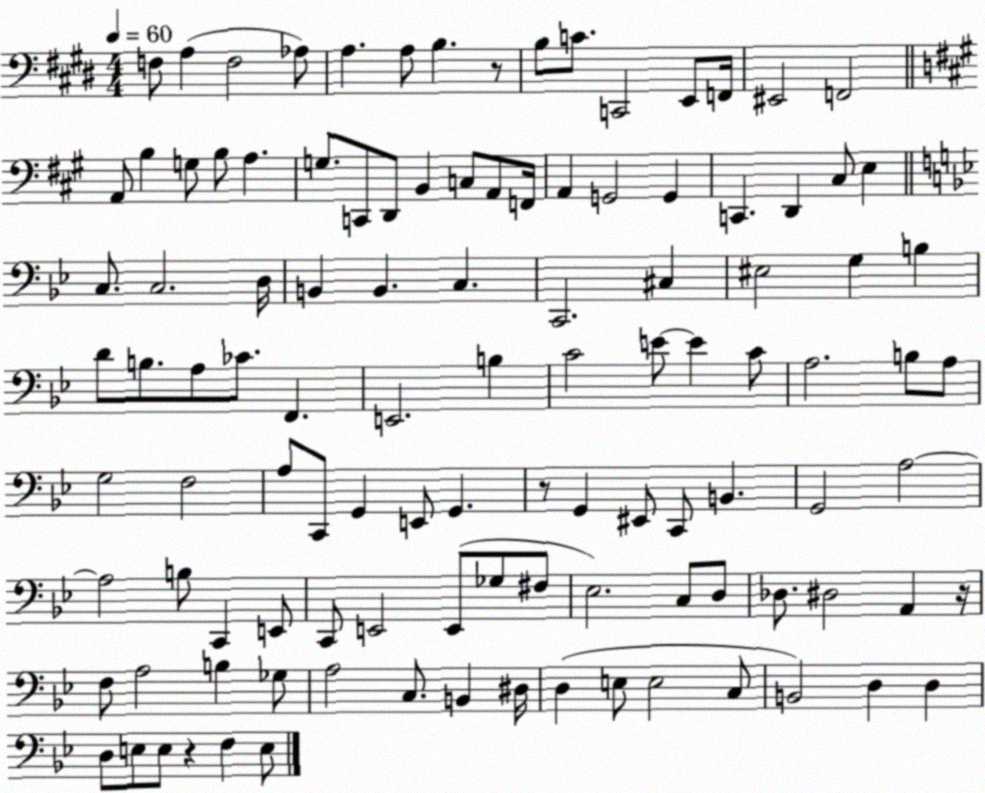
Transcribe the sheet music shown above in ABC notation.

X:1
T:
M:4/4
L:1/8
Q:1/4=60
K:E clef=bass
=F, (A,2 =F,4 _A,) | A,3 A, B,3 z | B, =C3/2 =C,,4 E,, =F,,/2 | ^E,,4 =F,,4 ||
K:A clef=bass
A,, B,2 =G, B, A,3 | =G,3/2 =C,, D,, B,,2 =C, A,, =F,,/2 | A,,2 =G,,4 =G,,2 | =C,,3 D,,2 ^C, E,2 ||
K:Bb clef=bass
C,3/2 C,6 D,/2 | =B,,2 =B,,3 C,3 | C,,6 ^C,2 | ^E,4 G,2 =B,2 |
D =B,3/2 A, _C3/2 F,,3 | =E,,6 =B,2 | C4 =E- =E2 C | A,6 =B, A, |
G,4 F,4 | A, C,, G,,2 =E,, G,,3 | z G,,2 ^E,, C,, =B,,3 | G,,4 A,4- |
A,4 =B, C,,2 =E,, | C,, =E,,4 (=E,, _G, ^F, | E,6) C, D, | _D,3/2 ^D,4 A,,2 z/2 |
F, A,4 =B,2 _G, | A,4 C,3/2 =B,,2 ^D,/2 | (D,2 =E, =E,4 C, | =B,,4) D,2 D,2 |
D, =E, =E, z2 F,2 =E, |]